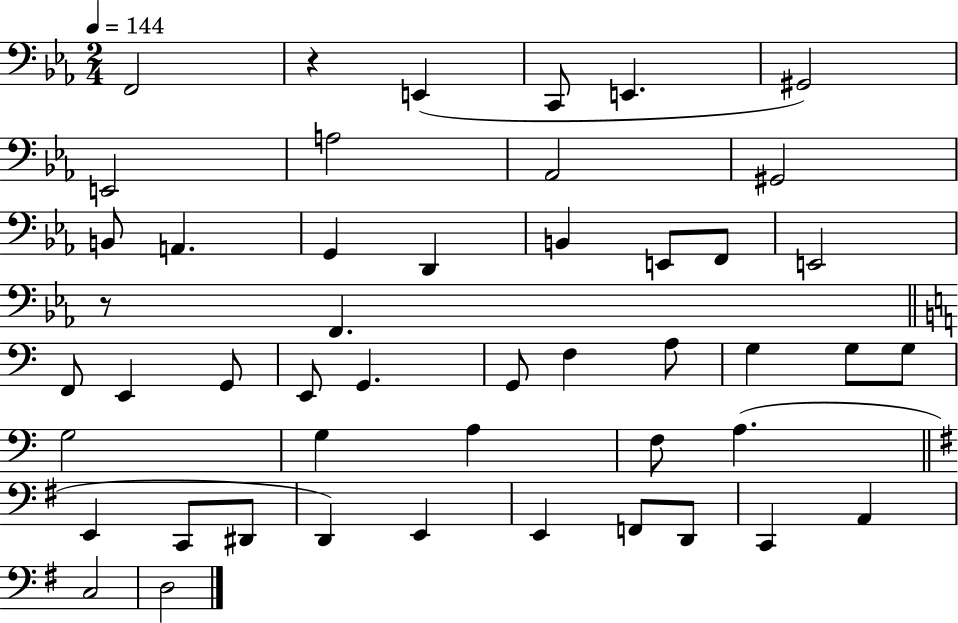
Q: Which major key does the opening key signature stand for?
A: Eb major